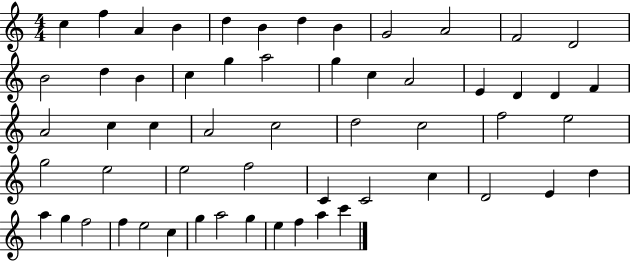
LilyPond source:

{
  \clef treble
  \numericTimeSignature
  \time 4/4
  \key c \major
  c''4 f''4 a'4 b'4 | d''4 b'4 d''4 b'4 | g'2 a'2 | f'2 d'2 | \break b'2 d''4 b'4 | c''4 g''4 a''2 | g''4 c''4 a'2 | e'4 d'4 d'4 f'4 | \break a'2 c''4 c''4 | a'2 c''2 | d''2 c''2 | f''2 e''2 | \break g''2 e''2 | e''2 f''2 | c'4 c'2 c''4 | d'2 e'4 d''4 | \break a''4 g''4 f''2 | f''4 e''2 c''4 | g''4 a''2 g''4 | e''4 f''4 a''4 c'''4 | \break \bar "|."
}